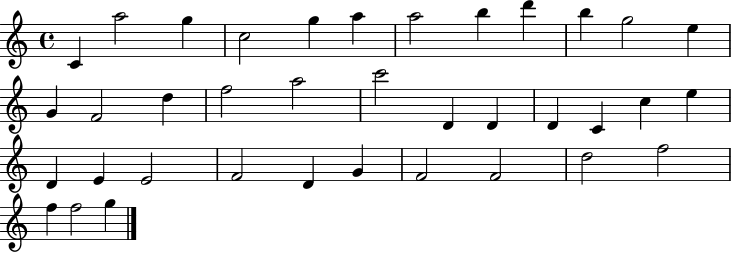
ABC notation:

X:1
T:
M:C
L:1/8
K:C
C2 a4 g2 | c4 g2 a2 | a4 b2 d'2 | b2 g4 e2 |
G2 F4 d2 | f4 a4 | c'4 D2 D2 | D2 C2 c2 e2 |
D2 E2 E4 | F4 D2 G2 | F4 F4 | d4 f4 |
f2 f4 g2 |]